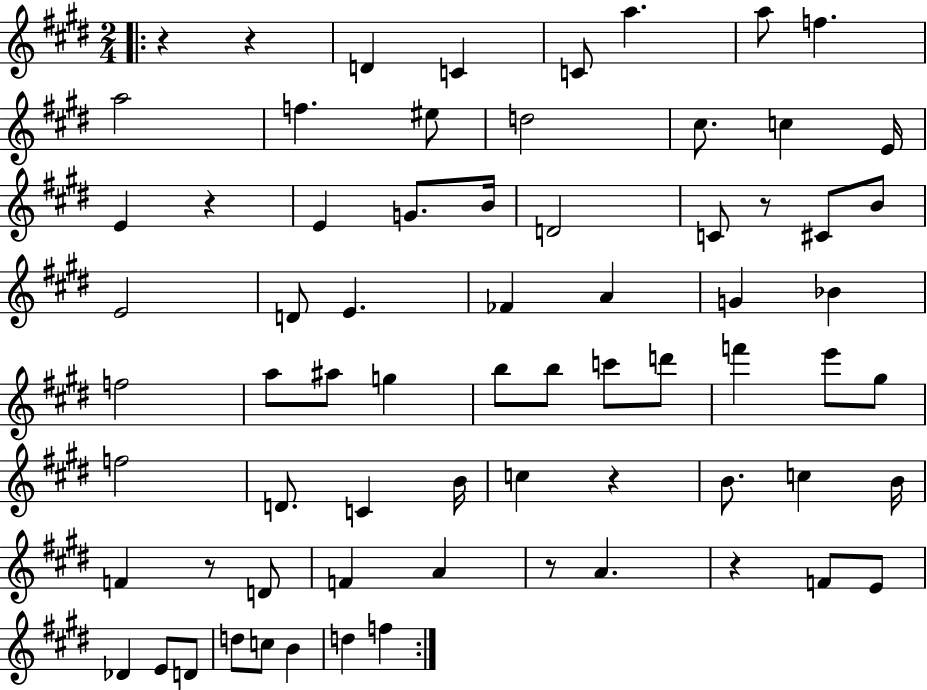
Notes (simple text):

R/q R/q D4/q C4/q C4/e A5/q. A5/e F5/q. A5/h F5/q. E#5/e D5/h C#5/e. C5/q E4/s E4/q R/q E4/q G4/e. B4/s D4/h C4/e R/e C#4/e B4/e E4/h D4/e E4/q. Fb4/q A4/q G4/q Bb4/q F5/h A5/e A#5/e G5/q B5/e B5/e C6/e D6/e F6/q E6/e G#5/e F5/h D4/e. C4/q B4/s C5/q R/q B4/e. C5/q B4/s F4/q R/e D4/e F4/q A4/q R/e A4/q. R/q F4/e E4/e Db4/q E4/e D4/e D5/e C5/e B4/q D5/q F5/q